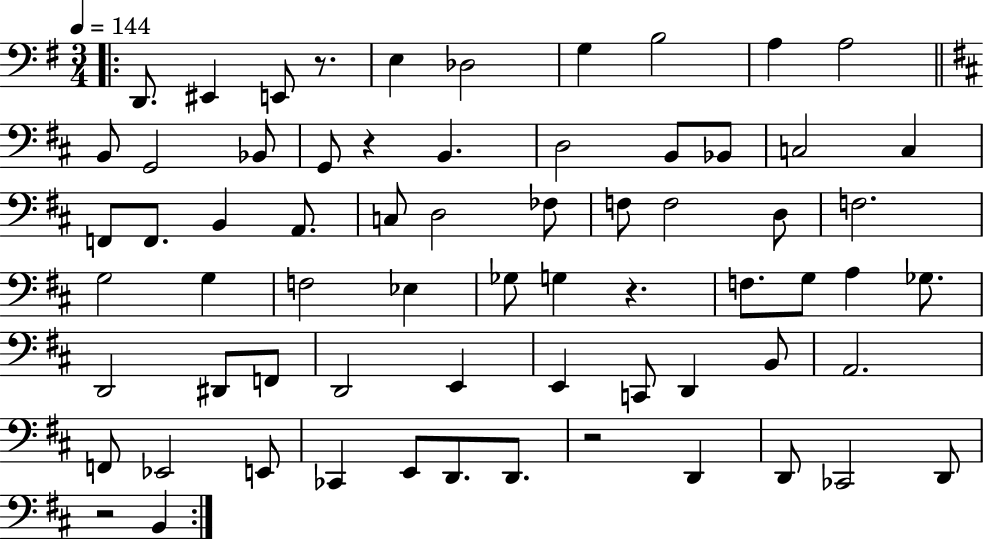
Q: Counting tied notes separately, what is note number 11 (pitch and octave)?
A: G2